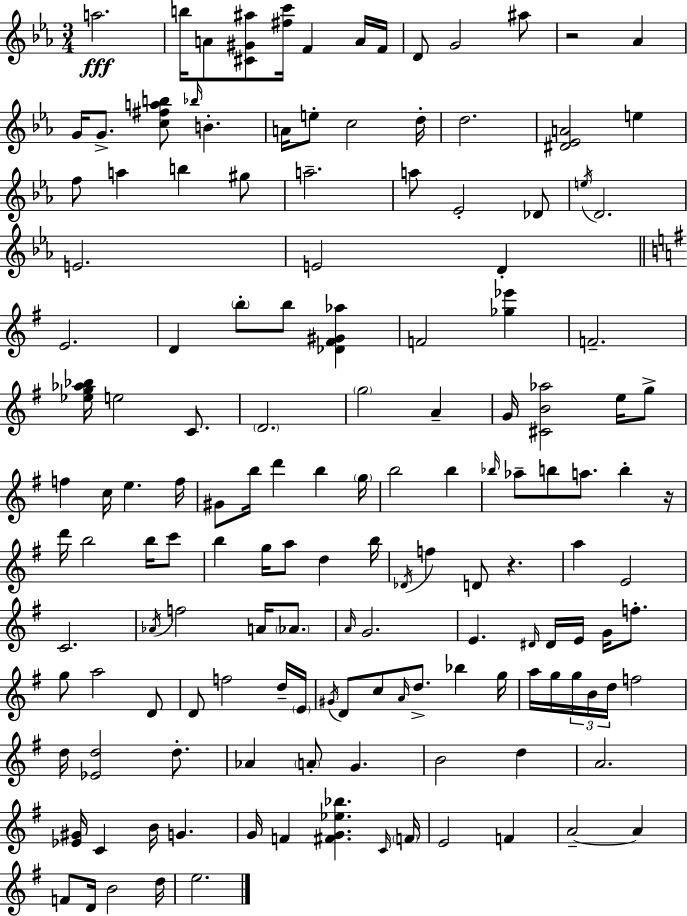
{
  \clef treble
  \numericTimeSignature
  \time 3/4
  \key ees \major
  a''2.\fff | b''16 a'8 <cis' gis' ais''>8 <fis'' c'''>16 f'4 a'16 f'16 | d'8 g'2 ais''8 | r2 aes'4 | \break g'16 g'8.-> <c'' fis'' a'' b''>8 \grace { bes''16 } b'4.-. | a'16 e''8-. c''2 d''16-. | d''2. | <dis' ees' a'>2 e''4 | \break f''8 a''4 b''4 gis''8 | a''2.-- | a''8 ees'2-. des'8 | \acciaccatura { e''16 } d'2. | \break e'2. | e'2 d'4-. | \bar "||" \break \key e \minor e'2. | d'4 \parenthesize b''8-. b''8 <des' fis' gis' aes''>4 | f'2 <ges'' ees'''>4 | f'2.-- | \break <ees'' g'' aes'' bes''>16 e''2 c'8. | \parenthesize d'2. | \parenthesize g''2 a'4-- | g'16 <cis' b' aes''>2 e''16 g''8-> | \break f''4 c''16 e''4. f''16 | gis'8 b''16 d'''4 b''4 \parenthesize g''16 | b''2 b''4 | \grace { bes''16 } aes''8-- b''8 a''8. b''4-. r16 | \break d'''16 b''2 b''16 c'''8 | b''4 g''16 a''8 d''4 b''16 | \acciaccatura { des'16 } f''4 d'8 r4. | a''4 e'2 | \break c'2. | \acciaccatura { aes'16 } f''2 a'16 \parenthesize aes'8. | \grace { a'16 } g'2. | e'4. \grace { dis'16 } dis'16 e'16 g'16 f''8.-. | \break g''8 a''2 d'8 | d'8 f''2 d''16-- \parenthesize e'16 | \acciaccatura { gis'16 } d'8 c''8 \grace { a'16 } d''8.-> bes''4 g''16 | a''16 g''16 \tuplet 3/2 { g''16 b'16 d''16 } f''2 | \break d''16 <ees' d''>2 d''8.-. | aes'4 \parenthesize a'8-. g'4. | b'2 d''4 | a'2. | \break <ees' gis'>16 c'4 b'16 g'4. | g'16 f'4 <fis' g' ees'' bes''>4. \grace { c'16 } \parenthesize f'16 | e'2 f'4 | a'2--~ a'4 | \break f'8 d'16 b'2 d''16 | e''2. | \bar "|."
}